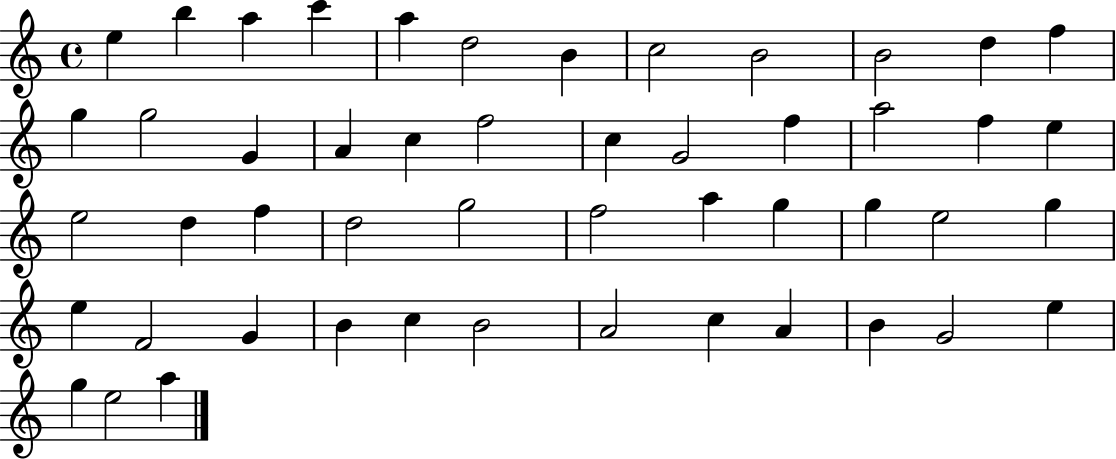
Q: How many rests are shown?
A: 0